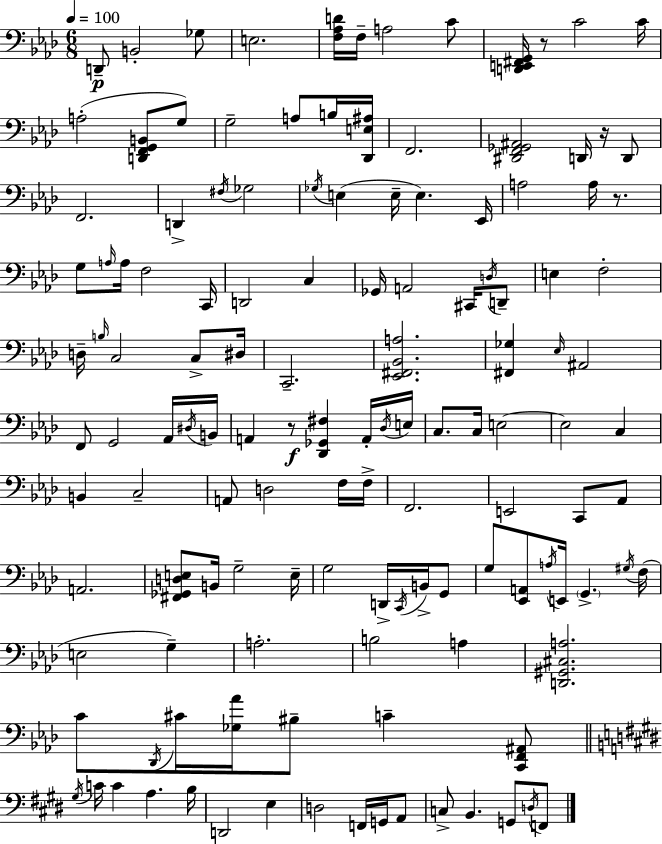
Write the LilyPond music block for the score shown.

{
  \clef bass
  \numericTimeSignature
  \time 6/8
  \key f \minor
  \tempo 4 = 100
  d,8--\p b,2-. ges8 | e2. | <f aes d'>16 f16-- a2 c'8 | <d, e, fis, g,>16 r8 c'2 c'16 | \break a2-.( <d, f, g, b,>8 g8) | g2-- a8 b16 <des, e ais>16 | f,2. | <dis, f, ges, ais,>2 d,16 r16 d,8 | \break f,2. | d,4-> \acciaccatura { fis16 } ges2 | \acciaccatura { ges16 }( e4 e16-- e4.) ees,16 | a2 a16 r8. | \break g8 \grace { a16 } a16 f2 c,16 | d,2 c4 | ges,16 a,2 cis,16 \acciaccatura { d16 } d,8-- | e4 f2-. | \break d16-- \grace { b16 } c2 c8-> dis16 | c,2.-- | <ees, fis, bes, a>2. | <fis, ges>4 \grace { ees16 } ais,2 | \break f,8 g,2 aes,16 \acciaccatura { dis16 } b,16 | a,4 r8\f <des, ges, fis>4 a,16-. \acciaccatura { des16 } e16 | c8. c16 e2~ | e2 c4 | \break b,4 c2-- | a,8 d2 f16 f16-> | f,2. | e,2 c,8 aes,8 | \break a,2. | <fis, ges, d e>8 b,16 g2-- e16-- | g2 d,16-> \acciaccatura { c,16 } b,16-> g,8 | g8 <ees, a,>8 \acciaccatura { a16 } e,16 \parenthesize g,4.-> \acciaccatura { gis16 } f16( | \break e2 g4--) | a2.-. | b2 a4 | <d, gis, cis a>2. | \break c'8 \acciaccatura { des,16 } cis'16 <ges aes'>16 bis8-- c'4-- <c, f, ais,>8 | \bar "||" \break \key e \major \acciaccatura { gis16 } c'16 c'4 a4. b16 | d,2 e4 | d2 f,16 g,16 a,8 | c8-> b,4. g,8 \acciaccatura { d16 } f,8 | \break \bar "|."
}